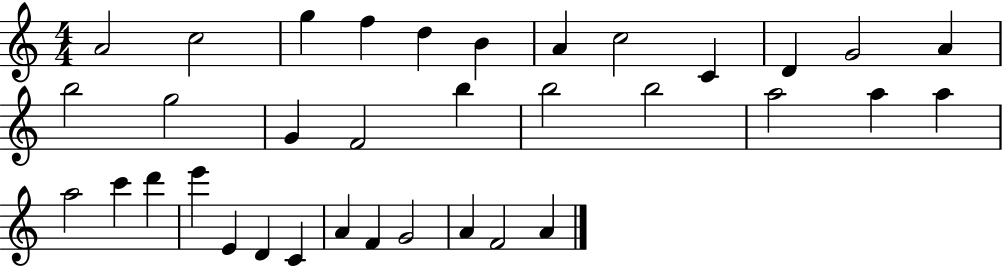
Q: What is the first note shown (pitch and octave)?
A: A4